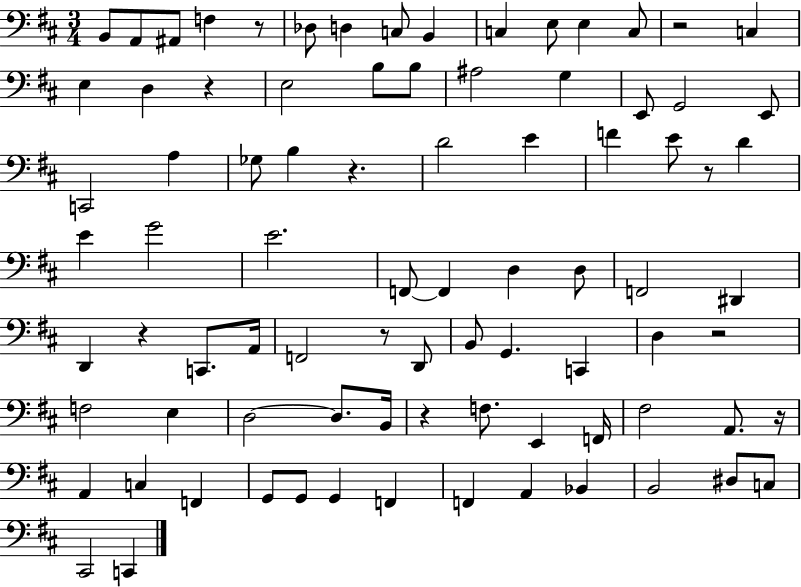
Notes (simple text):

B2/e A2/e A#2/e F3/q R/e Db3/e D3/q C3/e B2/q C3/q E3/e E3/q C3/e R/h C3/q E3/q D3/q R/q E3/h B3/e B3/e A#3/h G3/q E2/e G2/h E2/e C2/h A3/q Gb3/e B3/q R/q. D4/h E4/q F4/q E4/e R/e D4/q E4/q G4/h E4/h. F2/e F2/q D3/q D3/e F2/h D#2/q D2/q R/q C2/e. A2/s F2/h R/e D2/e B2/e G2/q. C2/q D3/q R/h F3/h E3/q D3/h D3/e. B2/s R/q F3/e. E2/q F2/s F#3/h A2/e. R/s A2/q C3/q F2/q G2/e G2/e G2/q F2/q F2/q A2/q Bb2/q B2/h D#3/e C3/e C#2/h C2/q